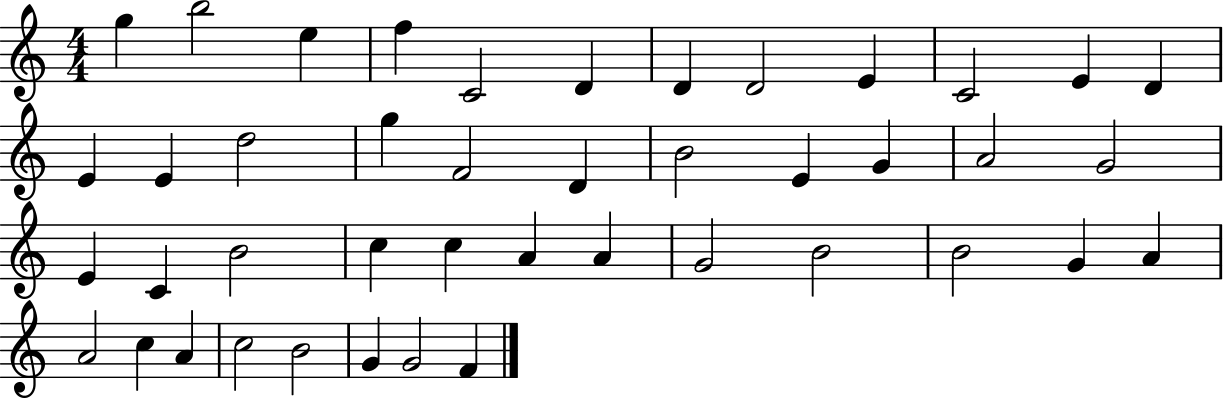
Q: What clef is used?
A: treble